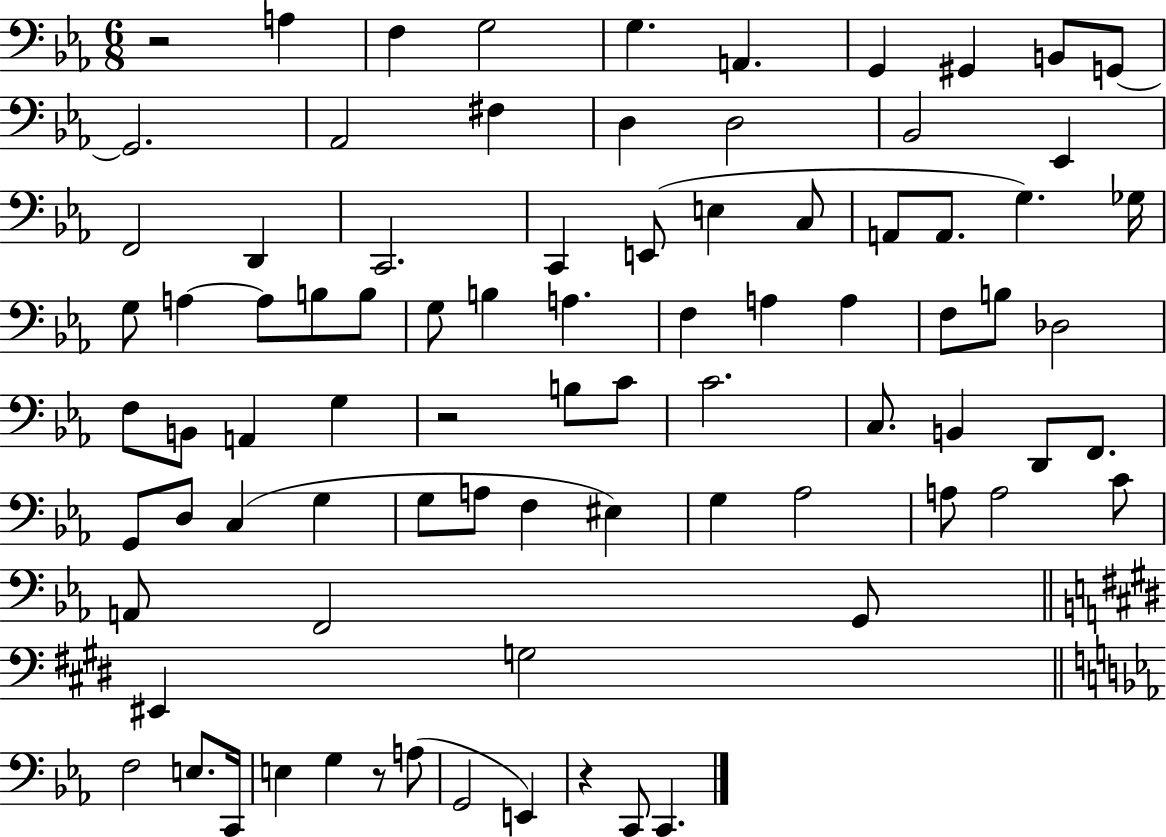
X:1
T:
M:6/8
L:1/8
K:Eb clef=bass
z4 =A,2 | F,2 G,4 | G,3 =A,,3 | G,,2 ^G,,2 =B,, =G,,- |
G,,6 | A,,4 ^F,2 | D,2 D,4 | B,,4 E,,2 |
F,,4 D,,2 | C,,6 | C,,2 (=E,, =E,2 C, | =A,, =A,,3/2 G,3) _G,/2 |
G, =A,2- =A, =B, =B, | G, =B,2 =A,3 | F,2 =A,2 =A,2 | F, =B, _D,4 |
F, =B,, =A,,2 G,2 | z4 =B, C | C6 | C,3/2 =B,,2 D,, F,,3/2 |
G,, D, (C,2 G,2 | G, =A, F,2 ^E,2) | G,2 A,4 | =A, =A,4 C |
=A,, F,,4 G,, ||
K:E clef=bass
^E,,2 =G,4 ||
K:Cm clef=bass
F,4 =E,3/2 C,,/2 | =E,2 G,2 z (=A, | G,,4 =E,,2) | z2 C,, C,,3 |]